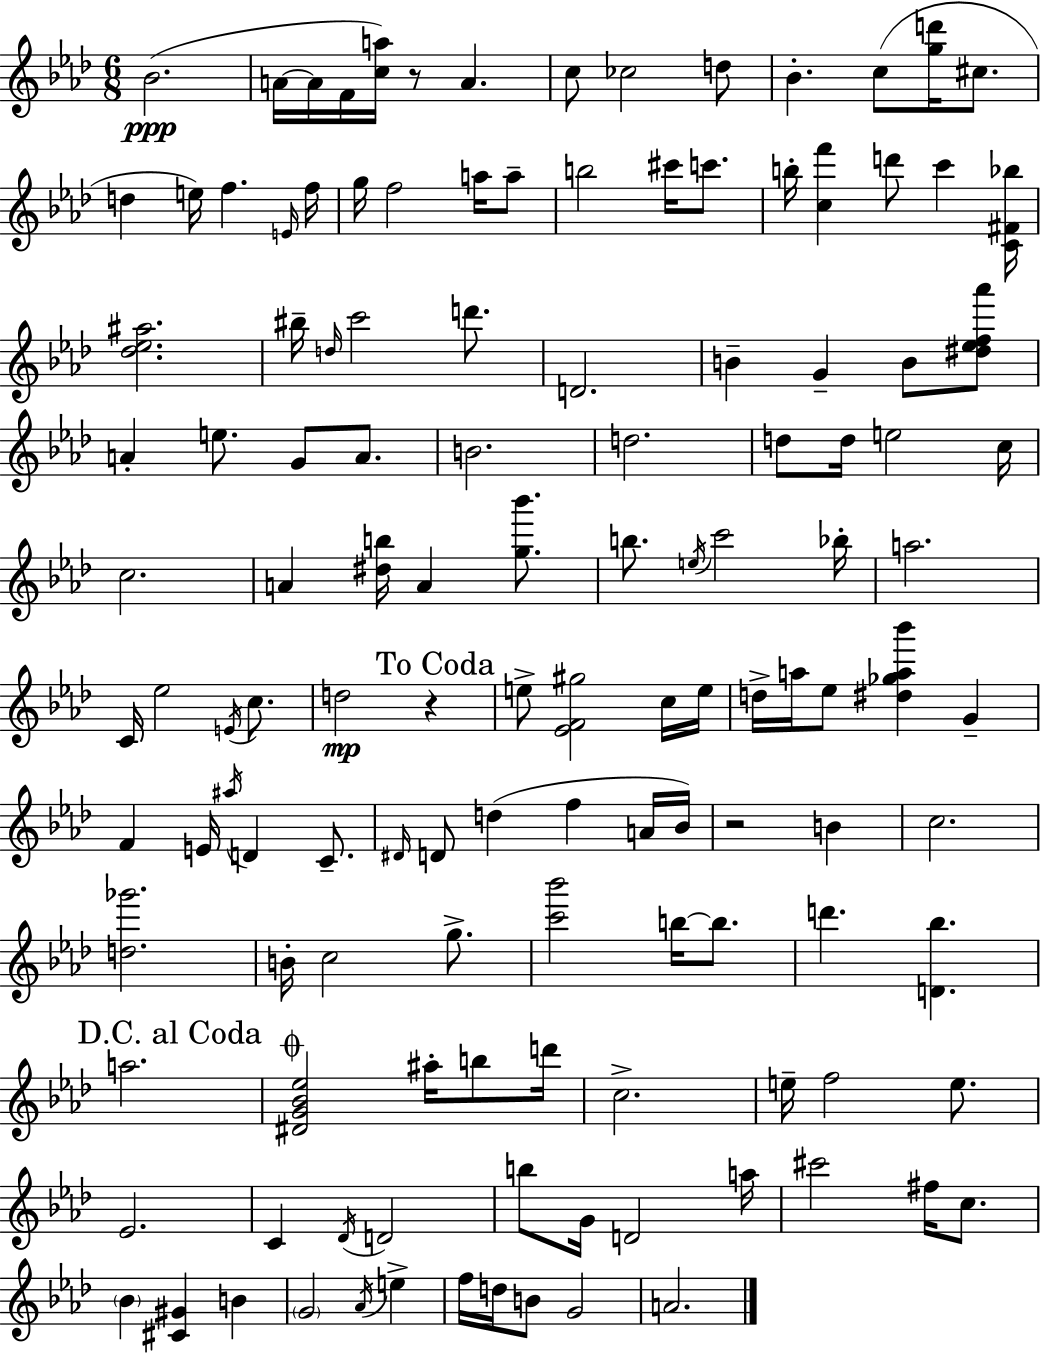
X:1
T:
M:6/8
L:1/8
K:Ab
(!ppp!B6 | =A/2- =A/2 F/2 [c=a]/2) z =A3 | c _c4 =d | .B3 (c [g=d']/2 ^c3/2 |
=d2 =e/2) f3 {=E/2} f/2 | g/2 f4 =a/2 !tenuto!=a | =b4 ^c'/2 =c'3/2 | .=b/2 [cf']2 =d' c'2 [C^F_b]/2 |
[de^a]6 | !tenuto!^b/2 {=d/2} c'4 =d'3/2 | =D6 | !tenuto!=B2 !tenuto!G2 =B [^defa'] |
.=A2 =e3/2 G =A3/2 | =B6 | =d6 | =d =d/2 =e4 c/2 |
c6 | =A2 [^d=b]/2 =A2 [g_b']3/2 | =b3/2 {/=e/2} c'4 ._b/2 | =a6 |
C/2 e4 {/=E/2} c3/2 | !mp!=d4 z2 "^To Coda"| !accent!=e [_EF^g]4 c/2 =e/2 | !accent!=d/2 =a/2 e [^d_g=ab']2 !tenuto!=G2 |
F2 =E/2 {/^a/2} =D2 !tenuto!C3/2 | {^D/2} =D (=d2 f2 =A/2 B/2) | z4 =B2 | c6 |
[=d_g']6 | .=B/2 c4 !accent!g3/2 | [c'b']4 =b/2- =b3/2 | =d'3 [=Db]3 |
=a6 "^D.C. al Coda"| !coda![^DGBe]4 .^a/2 =b =d'/2 | !accent!c6 | !tenuto!=e/2 f4 =e3/2 |
E6 | C2 {/D/2} =D4 | =b G/2 =D4 =a/2 | ^c'4 ^f/2 =c3/2 |
B2 [^C^G]2 =B2 | G4 {/A/2} !accent!=e2 | f/2 =d/2 =B G4 | =A6 |]